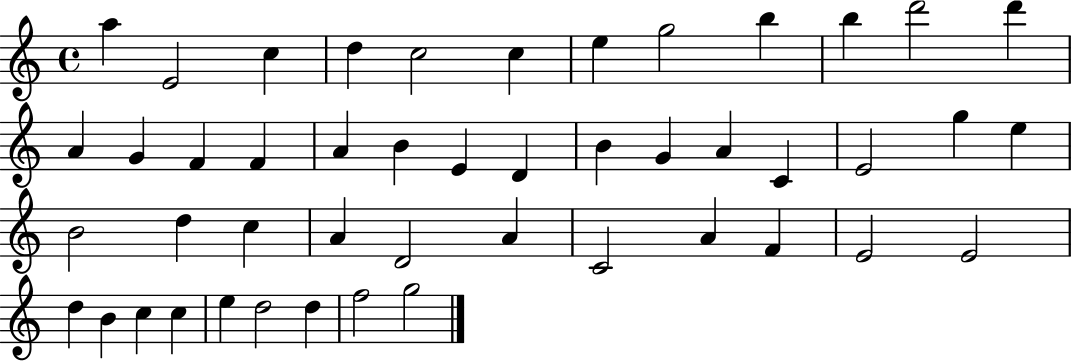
{
  \clef treble
  \time 4/4
  \defaultTimeSignature
  \key c \major
  a''4 e'2 c''4 | d''4 c''2 c''4 | e''4 g''2 b''4 | b''4 d'''2 d'''4 | \break a'4 g'4 f'4 f'4 | a'4 b'4 e'4 d'4 | b'4 g'4 a'4 c'4 | e'2 g''4 e''4 | \break b'2 d''4 c''4 | a'4 d'2 a'4 | c'2 a'4 f'4 | e'2 e'2 | \break d''4 b'4 c''4 c''4 | e''4 d''2 d''4 | f''2 g''2 | \bar "|."
}